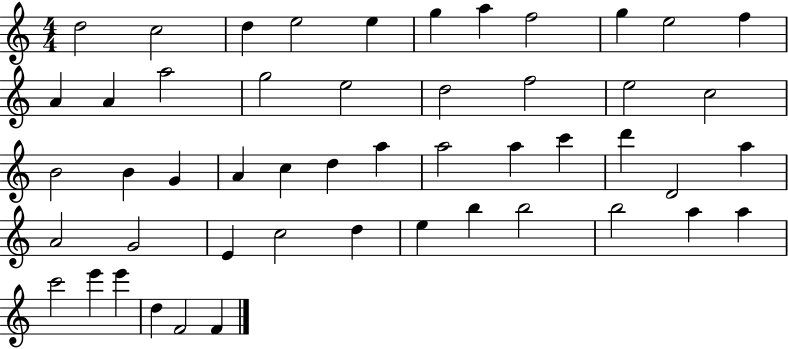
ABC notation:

X:1
T:
M:4/4
L:1/8
K:C
d4 c4 | d2 e4 e2 | g2 a2 f4 | g2 e4 f2 |
A2 A2 a4 | g4 e4 | d4 f4 | e4 c4 |
B4 B2 G2 | A2 c2 d2 a2 | a4 a2 c'2 | d'2 D4 a2 |
A4 G4 | E2 c4 d2 | e2 b2 b4 | b4 a2 a2 |
c'4 e'2 e'2 | d2 F4 F2 |]